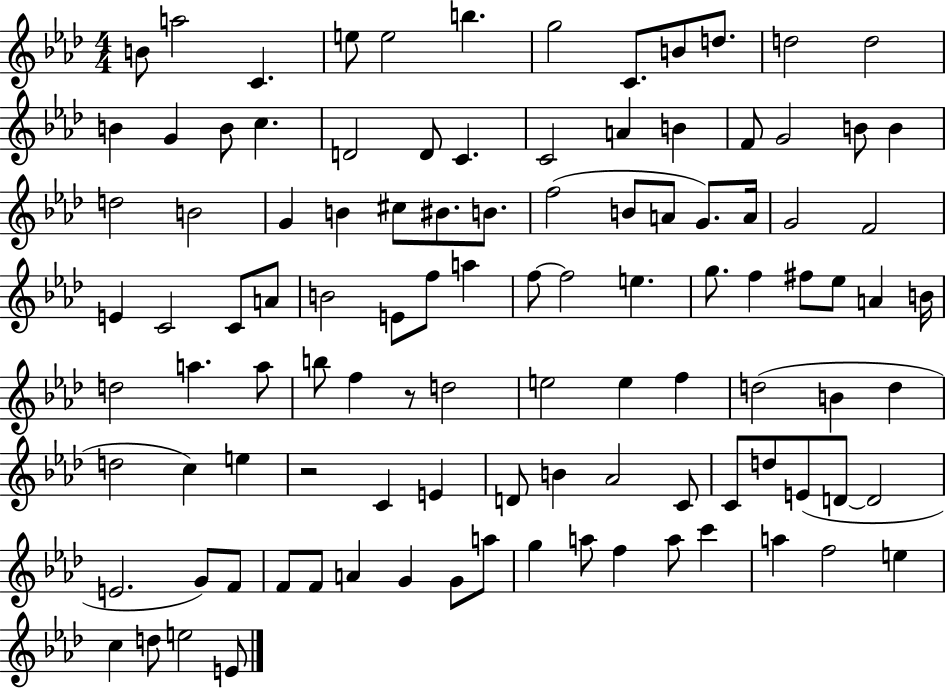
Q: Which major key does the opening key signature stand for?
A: Ab major